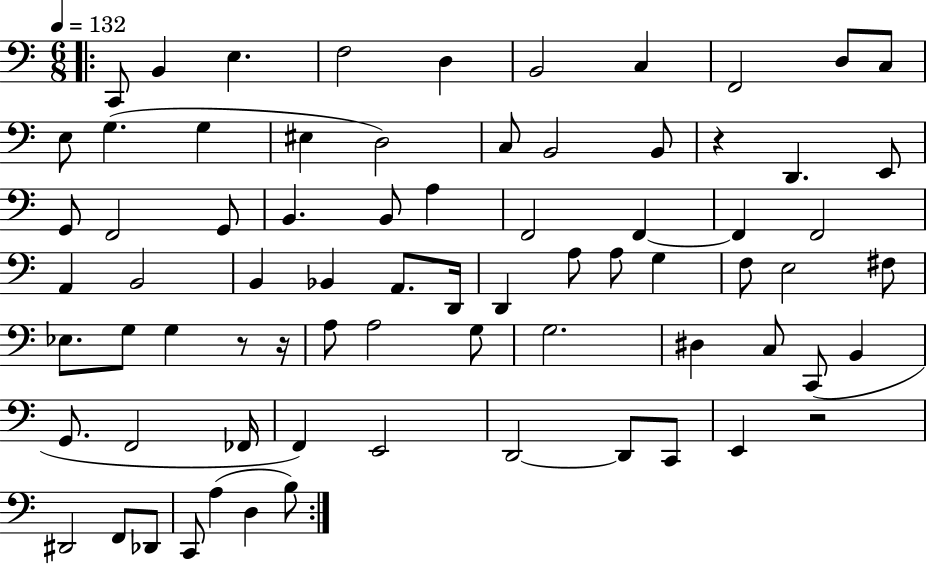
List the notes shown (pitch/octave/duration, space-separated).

C2/e B2/q E3/q. F3/h D3/q B2/h C3/q F2/h D3/e C3/e E3/e G3/q. G3/q E#3/q D3/h C3/e B2/h B2/e R/q D2/q. E2/e G2/e F2/h G2/e B2/q. B2/e A3/q F2/h F2/q F2/q F2/h A2/q B2/h B2/q Bb2/q A2/e. D2/s D2/q A3/e A3/e G3/q F3/e E3/h F#3/e Eb3/e. G3/e G3/q R/e R/s A3/e A3/h G3/e G3/h. D#3/q C3/e C2/e B2/q G2/e. F2/h Fb2/s F2/q E2/h D2/h D2/e C2/e E2/q R/h D#2/h F2/e Db2/e C2/e A3/q D3/q B3/e